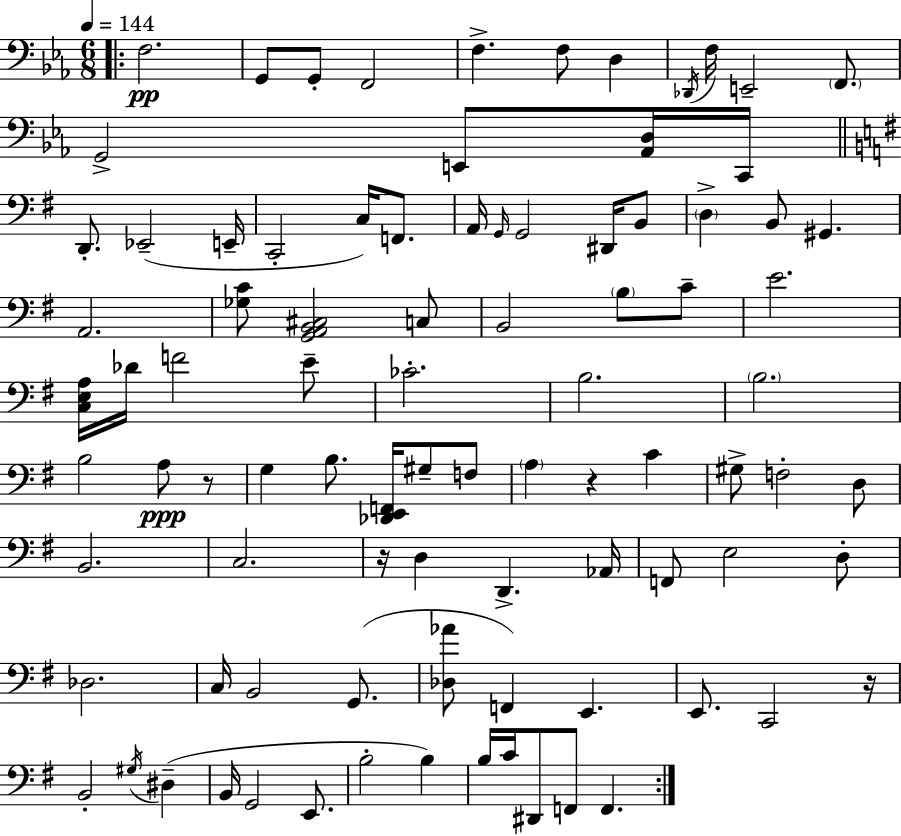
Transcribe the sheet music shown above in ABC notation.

X:1
T:
M:6/8
L:1/8
Q:1/4=144
K:Cm clef=bass
|: !pp!F,6 | G,, .G,, F,,4 | !accent!F,3 F, D,2 | {/_D,,/2} F,/2 !tenuto!=E,,4 F,,3/2 |
!accent!G,,4 =E,, [A,,D,]/2 C,,/2 ||
K:G clef=bass
.D,,3/2 (!tenuto!_E,,4 !tenuto!=E,,/2 | .C,,4 C,/2) =F,,3/2 | A,,/2 {G,,/2} G,,4 ^D,,/2 B,, | !accent!D,2 B,, ^G,,3 |
A,,6 | [_G,C] [=G,,A,,B,,^C,]4 =C, | B,,4 B, !tenuto!C | E6 |
[C,E,A,]/2 _D/2 =F4 !tenuto!E | ._C6 | B,6 | B,6 |
B,4 !ppp!A, z | G,2 B,3/2 [_D,,E,,=F,,]/2 !tenuto!^G, =F, | A,2 z2 C2 | !accent!^G, .=F,4 D, |
B,,6 | C,6 | z/2 D,2 !accent!D,,3 _A,,/2 | =F,, E,4 .D, |
_D,6 | C,/2 B,,4 (G,,3/2 | [_D,_A] =F,,2) E,,3 | E,,3/2 C,,4 z/2 |
.B,,4 {/^G,/2} (!tenuto!^D,2 | B,,/2 G,,4 E,,3/2 | .B,4 B,2) | B,/2 C/2 ^D,, =F,, =F,,3 :|